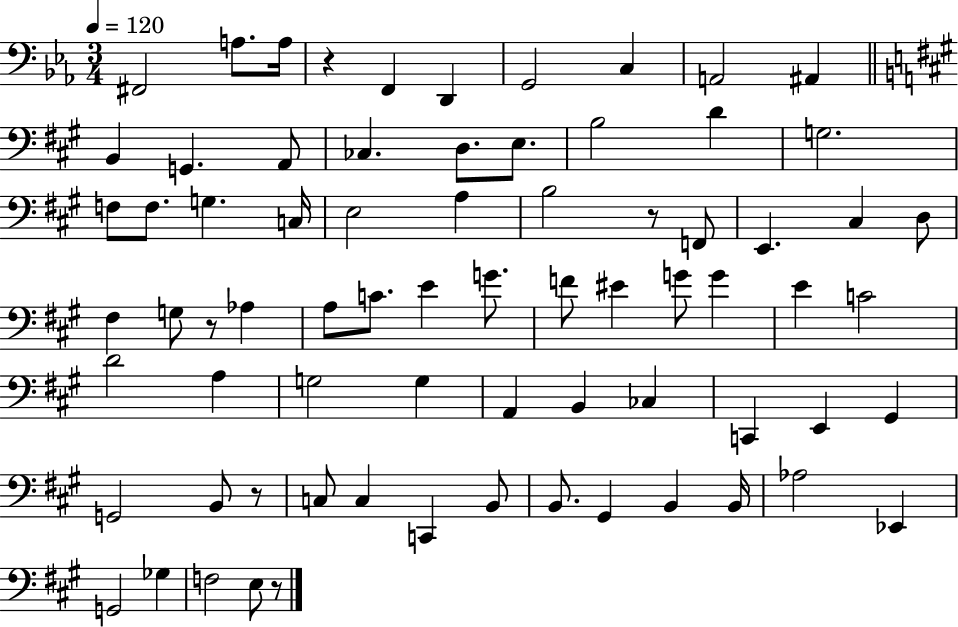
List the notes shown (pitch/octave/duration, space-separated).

F#2/h A3/e. A3/s R/q F2/q D2/q G2/h C3/q A2/h A#2/q B2/q G2/q. A2/e Cb3/q. D3/e. E3/e. B3/h D4/q G3/h. F3/e F3/e. G3/q. C3/s E3/h A3/q B3/h R/e F2/e E2/q. C#3/q D3/e F#3/q G3/e R/e Ab3/q A3/e C4/e. E4/q G4/e. F4/e E#4/q G4/e G4/q E4/q C4/h D4/h A3/q G3/h G3/q A2/q B2/q Cb3/q C2/q E2/q G#2/q G2/h B2/e R/e C3/e C3/q C2/q B2/e B2/e. G#2/q B2/q B2/s Ab3/h Eb2/q G2/h Gb3/q F3/h E3/e R/e